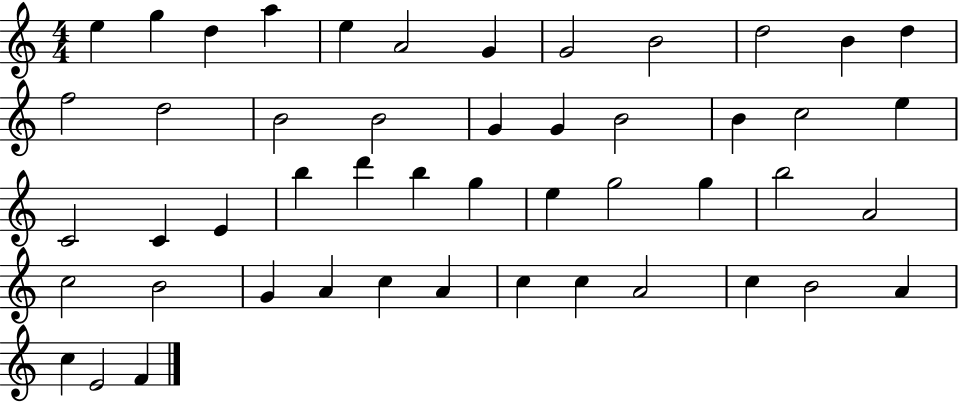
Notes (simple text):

E5/q G5/q D5/q A5/q E5/q A4/h G4/q G4/h B4/h D5/h B4/q D5/q F5/h D5/h B4/h B4/h G4/q G4/q B4/h B4/q C5/h E5/q C4/h C4/q E4/q B5/q D6/q B5/q G5/q E5/q G5/h G5/q B5/h A4/h C5/h B4/h G4/q A4/q C5/q A4/q C5/q C5/q A4/h C5/q B4/h A4/q C5/q E4/h F4/q